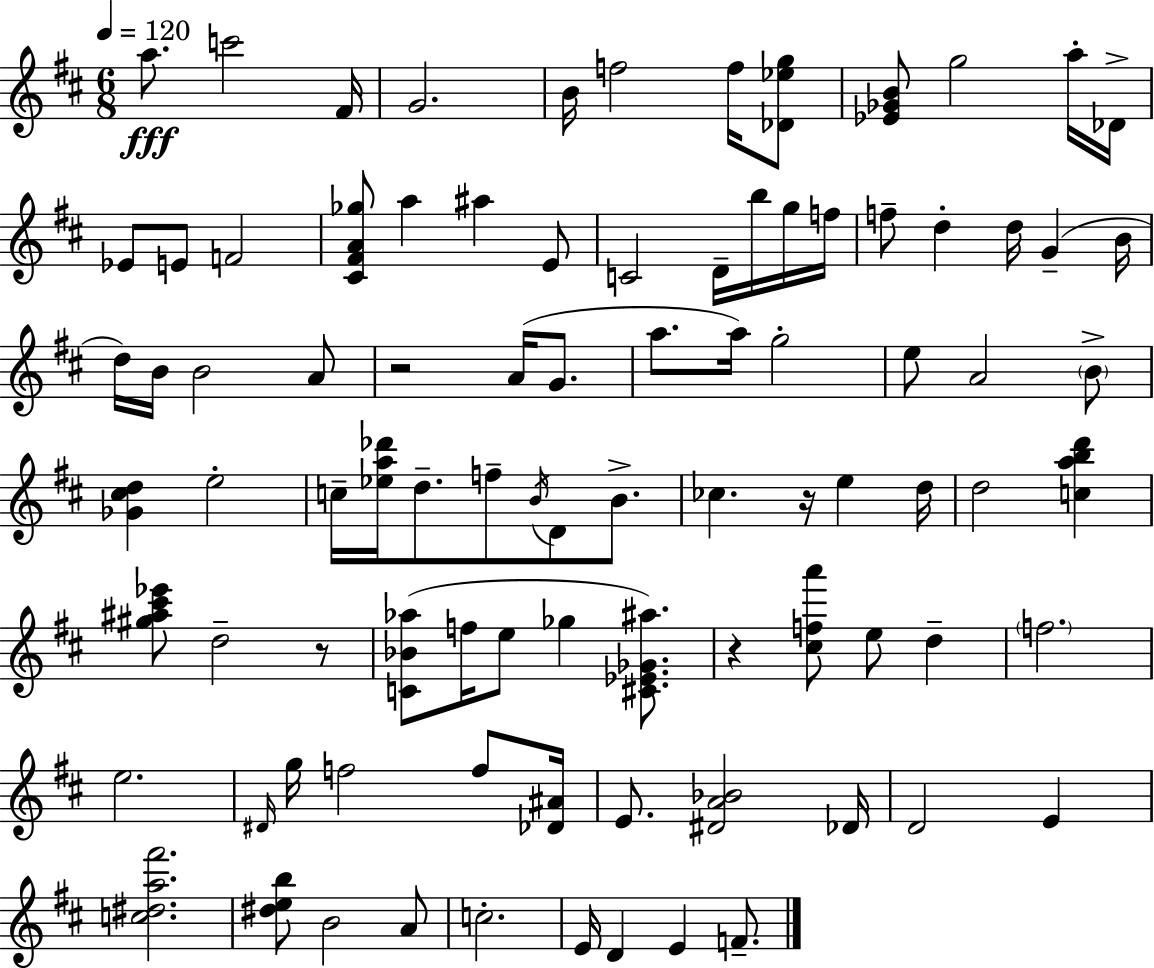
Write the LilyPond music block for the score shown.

{
  \clef treble
  \numericTimeSignature
  \time 6/8
  \key d \major
  \tempo 4 = 120
  a''8.\fff c'''2 fis'16 | g'2. | b'16 f''2 f''16 <des' ees'' g''>8 | <ees' ges' b'>8 g''2 a''16-. des'16-> | \break ees'8 e'8 f'2 | <cis' fis' a' ges''>8 a''4 ais''4 e'8 | c'2 d'16-- b''16 g''16 f''16 | f''8-- d''4-. d''16 g'4--( b'16 | \break d''16) b'16 b'2 a'8 | r2 a'16( g'8. | a''8. a''16) g''2-. | e''8 a'2 \parenthesize b'8-> | \break <ges' cis'' d''>4 e''2-. | c''16-- <ees'' a'' des'''>16 d''8.-- f''8-- \acciaccatura { b'16 } d'8 b'8.-> | ces''4. r16 e''4 d''16 | d''2 <c'' a'' b'' d'''>4 | \break <gis'' ais'' cis''' ees'''>8 d''2-- r8 | <c' bes' aes''>8( f''16 e''8 ges''4 <cis' ees' ges' ais''>8.) | r4 <cis'' f'' a'''>8 e''8 d''4-- | \parenthesize f''2. | \break e''2. | \grace { dis'16 } g''16 f''2 f''8 <des' ais'>16 | e'8. <dis' a' bes'>2 des'16 | d'2 e'4 | \break <c'' dis'' a'' fis'''>2. | <dis'' e'' b''>8 b'2 a'8 | c''2.-. | e'16 d'4 e'4 f'8.-- | \break \bar "|."
}